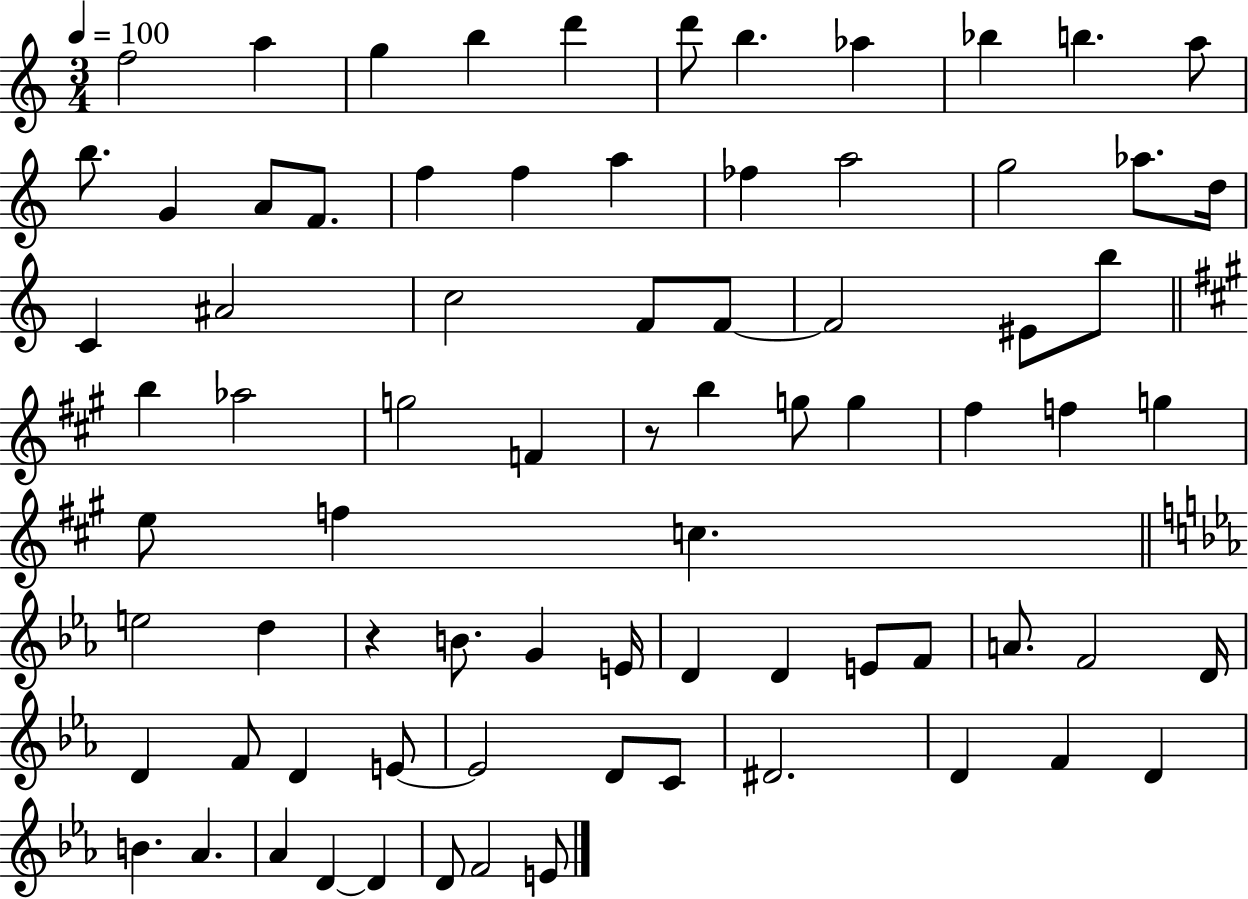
X:1
T:
M:3/4
L:1/8
Q:1/4=100
K:C
f4 a2 | g2 b2 d'2 | d' b3 _a2 | _b2 =b3 a |
b3/2 G2 A F3/2 | f2 f2 a2 | _f2 a4 | g4 _a3/2 d/2 |
C2 ^A4 | c4 F F- | F4 ^E b ||
K:A
b2 _a4 | =g4 =F2 | z b2 =g =g2 | f2 =f2 =g2 |
e =f2 =c3 ||
K:Eb
=e4 d2 | z2 =B3/2 G2 =E/2 | D2 D2 =E F | =A3/2 F4 D/2 |
D2 F D2 =E- | =E4 D C | ^D6 | D2 F2 D2 |
=B3 A3 | A2 D2- D2 | D F4 =E |]